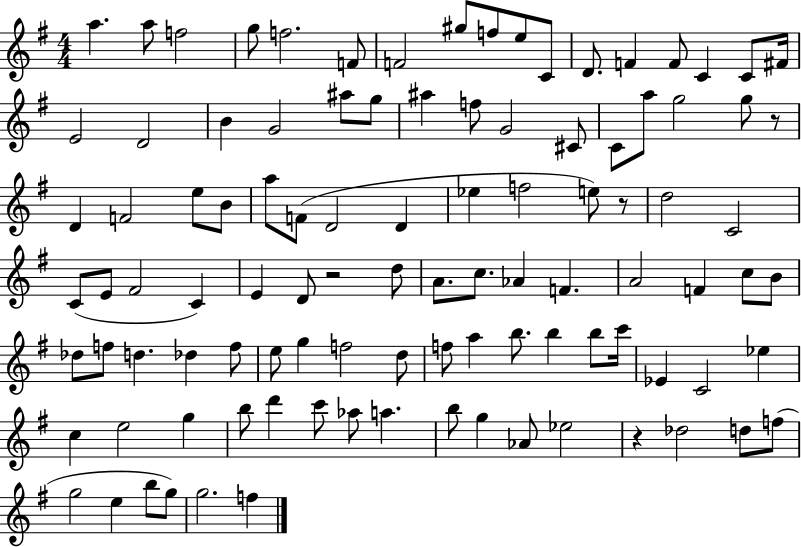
{
  \clef treble
  \numericTimeSignature
  \time 4/4
  \key g \major
  a''4. a''8 f''2 | g''8 f''2. f'8 | f'2 gis''8 f''8 e''8 c'8 | d'8. f'4 f'8 c'4 c'8 fis'16 | \break e'2 d'2 | b'4 g'2 ais''8 g''8 | ais''4 f''8 g'2 cis'8 | c'8 a''8 g''2 g''8 r8 | \break d'4 f'2 e''8 b'8 | a''8 f'8( d'2 d'4 | ees''4 f''2 e''8) r8 | d''2 c'2 | \break c'8( e'8 fis'2 c'4) | e'4 d'8 r2 d''8 | a'8. c''8. aes'4 f'4. | a'2 f'4 c''8 b'8 | \break des''8 f''8 d''4. des''4 f''8 | e''8 g''4 f''2 d''8 | f''8 a''4 b''8. b''4 b''8 c'''16 | ees'4 c'2 ees''4 | \break c''4 e''2 g''4 | b''8 d'''4 c'''8 aes''8 a''4. | b''8 g''4 aes'8 ees''2 | r4 des''2 d''8 f''8( | \break g''2 e''4 b''8 g''8) | g''2. f''4 | \bar "|."
}